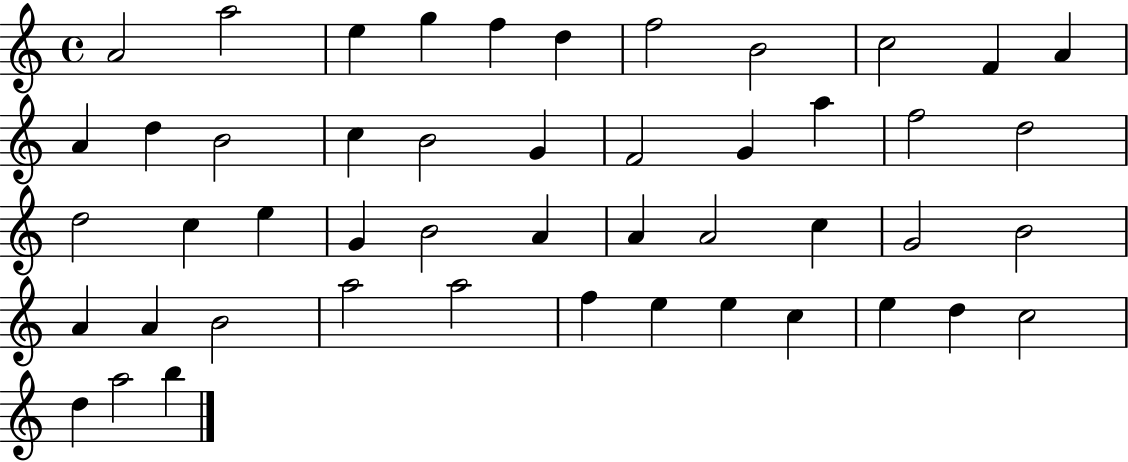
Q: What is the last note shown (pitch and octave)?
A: B5